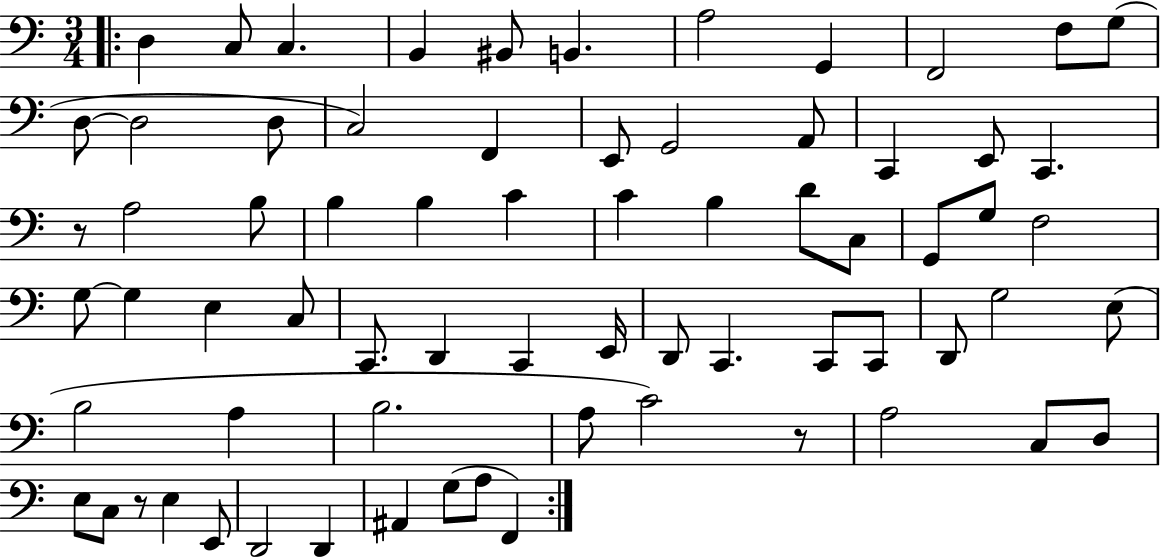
D3/q C3/e C3/q. B2/q B#2/e B2/q. A3/h G2/q F2/h F3/e G3/e D3/e D3/h D3/e C3/h F2/q E2/e G2/h A2/e C2/q E2/e C2/q. R/e A3/h B3/e B3/q B3/q C4/q C4/q B3/q D4/e C3/e G2/e G3/e F3/h G3/e G3/q E3/q C3/e C2/e. D2/q C2/q E2/s D2/e C2/q. C2/e C2/e D2/e G3/h E3/e B3/h A3/q B3/h. A3/e C4/h R/e A3/h C3/e D3/e E3/e C3/e R/e E3/q E2/e D2/h D2/q A#2/q G3/e A3/e F2/q